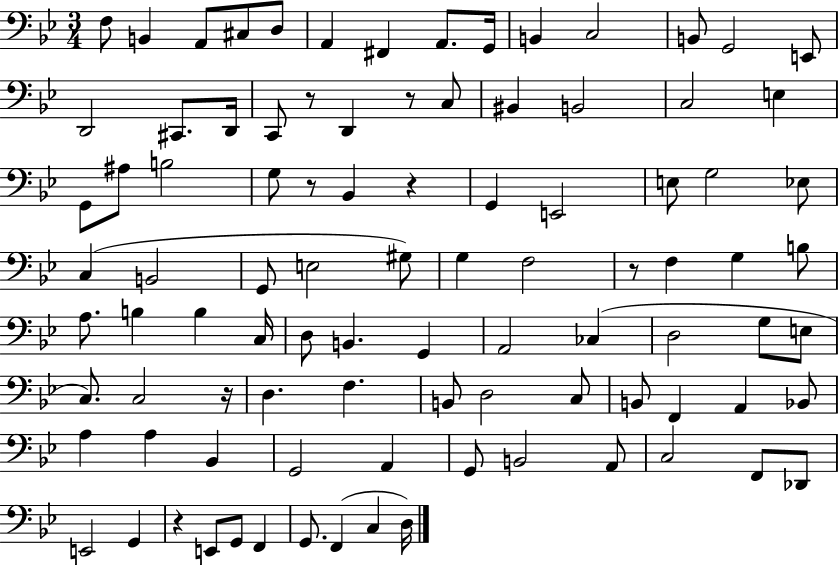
{
  \clef bass
  \numericTimeSignature
  \time 3/4
  \key bes \major
  f8 b,4 a,8 cis8 d8 | a,4 fis,4 a,8. g,16 | b,4 c2 | b,8 g,2 e,8 | \break d,2 cis,8. d,16 | c,8 r8 d,4 r8 c8 | bis,4 b,2 | c2 e4 | \break g,8 ais8 b2 | g8 r8 bes,4 r4 | g,4 e,2 | e8 g2 ees8 | \break c4( b,2 | g,8 e2 gis8) | g4 f2 | r8 f4 g4 b8 | \break a8. b4 b4 c16 | d8 b,4. g,4 | a,2 ces4( | d2 g8 e8 | \break c8.) c2 r16 | d4. f4. | b,8 d2 c8 | b,8 f,4 a,4 bes,8 | \break a4 a4 bes,4 | g,2 a,4 | g,8 b,2 a,8 | c2 f,8 des,8 | \break e,2 g,4 | r4 e,8 g,8 f,4 | g,8. f,4( c4 d16) | \bar "|."
}